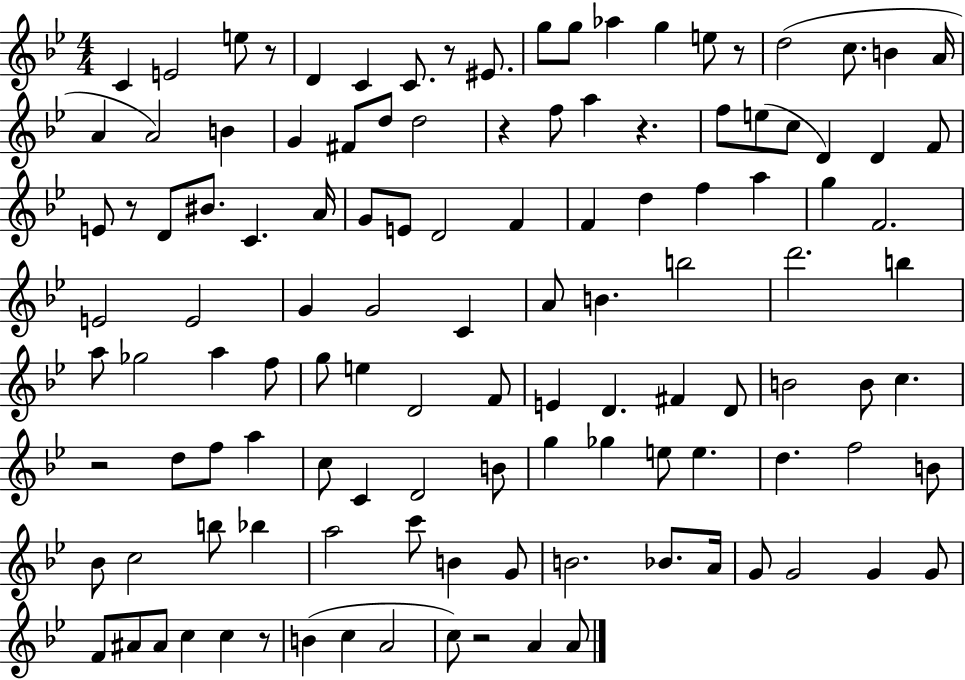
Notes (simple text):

C4/q E4/h E5/e R/e D4/q C4/q C4/e. R/e E#4/e. G5/e G5/e Ab5/q G5/q E5/e R/e D5/h C5/e. B4/q A4/s A4/q A4/h B4/q G4/q F#4/e D5/e D5/h R/q F5/e A5/q R/q. F5/e E5/e C5/e D4/q D4/q F4/e E4/e R/e D4/e B#4/e. C4/q. A4/s G4/e E4/e D4/h F4/q F4/q D5/q F5/q A5/q G5/q F4/h. E4/h E4/h G4/q G4/h C4/q A4/e B4/q. B5/h D6/h. B5/q A5/e Gb5/h A5/q F5/e G5/e E5/q D4/h F4/e E4/q D4/q. F#4/q D4/e B4/h B4/e C5/q. R/h D5/e F5/e A5/q C5/e C4/q D4/h B4/e G5/q Gb5/q E5/e E5/q. D5/q. F5/h B4/e Bb4/e C5/h B5/e Bb5/q A5/h C6/e B4/q G4/e B4/h. Bb4/e. A4/s G4/e G4/h G4/q G4/e F4/e A#4/e A#4/e C5/q C5/q R/e B4/q C5/q A4/h C5/e R/h A4/q A4/e